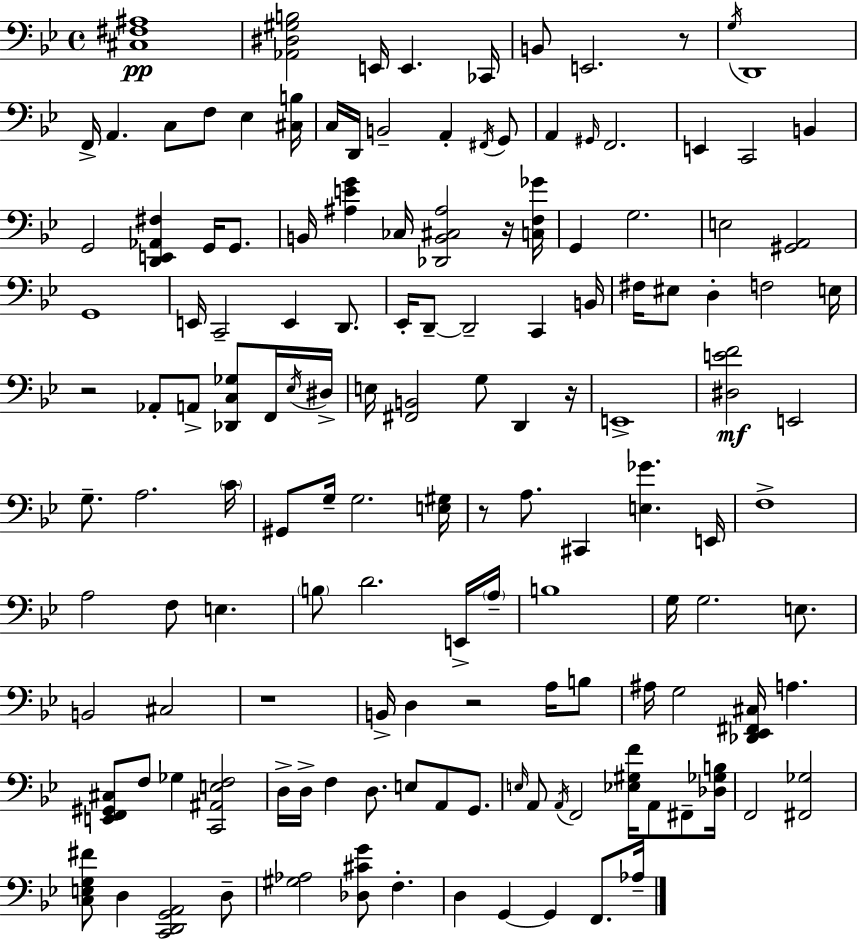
{
  \clef bass
  \time 4/4
  \defaultTimeSignature
  \key bes \major
  <cis fis ais>1\pp | <aes, dis gis b>2 e,16 e,4. ces,16 | b,8 e,2. r8 | \acciaccatura { g16 } d,1 | \break f,16-> a,4. c8 f8 ees4 <cis b>16 | c16 d,16 b,2-- a,4-. \acciaccatura { fis,16 } g,8 | a,4 \grace { gis,16 } f,2. | e,4 c,2 b,4 | \break g,2 <d, e, aes, fis>4 g,16 g,8. | b,16 <ais e' g'>4 ces16 <des, b, cis ais>2 r16 <c f ges'>16 | g,4 g2. | e2 <gis, a,>2 | \break g,1 | e,16 c,2-- e,4 d,8. | ees,16-. d,8--~ d,2-- c,4 b,16 | fis16 eis8 d4-. f2 e16 | \break r2 aes,8-. a,8-> <des, c ges>8 f,16 \acciaccatura { ees16 } dis16-> | e16 <fis, b,>2 g8 d,4 r16 | e,1-> | <dis e' f'>2\mf e,2 | \break g8.-- a2. \parenthesize c'16 | gis,8 g16-- g2. <e gis>16 | r8 a8. cis,4 <e ges'>4. e,16 | f1-> | \break a2 f8 e4. | \parenthesize b8 d'2. e,16-> \parenthesize a16-- | b1 | g16 g2. e8. | \break b,2 cis2 | r1 | b,16-> d4 r2 a16 b8 | ais16 g2 <des, ees, fis, cis>16 a4. | \break <e, f, gis, cis>8 f8 ges4 <c, ais, e f>2 | d16-> d16-> f4 d8. e8 a,8 g,8. | \grace { e16 } a,8 \acciaccatura { a,16 } f,2 <ees gis f'>16 a,8 fis,8-- <des ges b>16 | f,2 <fis, ges>2 | \break <c e g fis'>8 d4 <c, d, g, a,>2 d8-- | <gis aes>2 <des cis' g'>8 f4.-. | d4 g,4~ g,4 f,8. aes16-- | \bar "|."
}